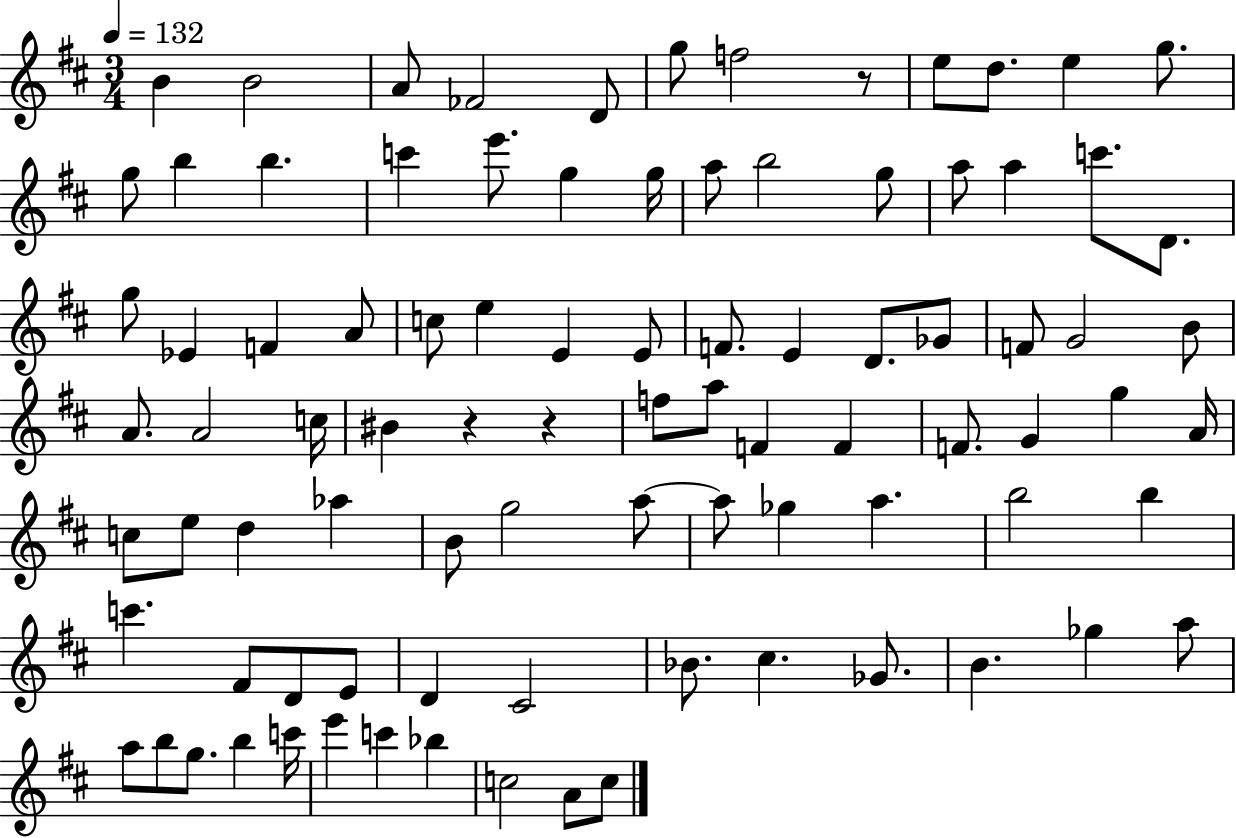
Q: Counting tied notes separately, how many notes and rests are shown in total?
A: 90